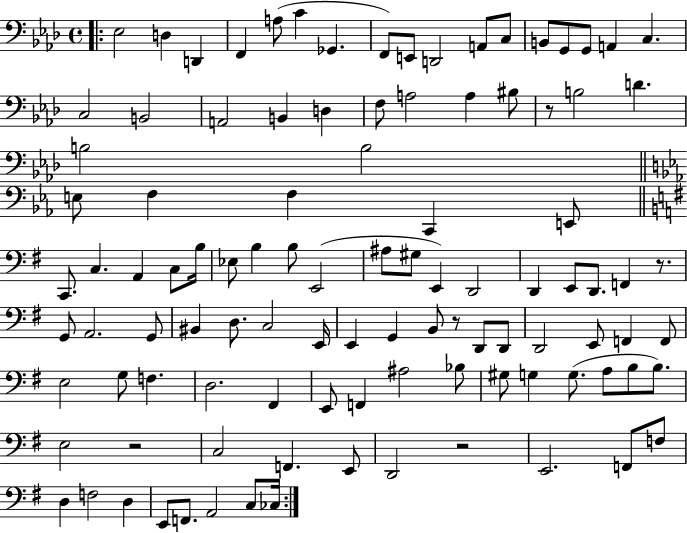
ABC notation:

X:1
T:
M:C
L:1/8
K:Ab clef=bass
|: E,4 =D,2 =D,,2 | F,,2 (=A, C2 _G,,3 | F,,) =E,, =D,,4 =A,, C, | =B,, G,, G,, =A,,2 C,3 |
C,4 =B,,4 | =A,,4 =B,,2 =D,2 | F, =A,4 =A,2 ^B, | z =B,4 =D3 |
=B,4 =B,4 ||
K:Eb clef=bass
=E, F,2 F,2 C,,2 =E,, ||
K:Em clef=bass
C,,3/2 C,3 A,,2 C, B,/2 | _E, B,2 B, (=E,,4 | ^A, ^G, E,,2) D,,4 | D,,2 E,, D,,3/2 =F,,2 z3/2 |
G,, A,,6 G,, | ^B,,2 D,3/2 C,4 E,,/2 | E,,2 G,,2 B,, z D,, D,, | D,,4 E,, =F,,2 =F,, |
E,4 G, =F,3 | D,6 F,,2 | E,, =F,,2 ^A,4 _B, | ^G, =G,2 (=G,3/2 A, B, B,3/2) |
E,4 z4 | C,4 =F,,3 E,, | D,,4 z4 | E,,6 =F,, =F, |
D,2 =F,4 D,2 | E,, =F,,3/2 A,,4 C, _C,/2 :|